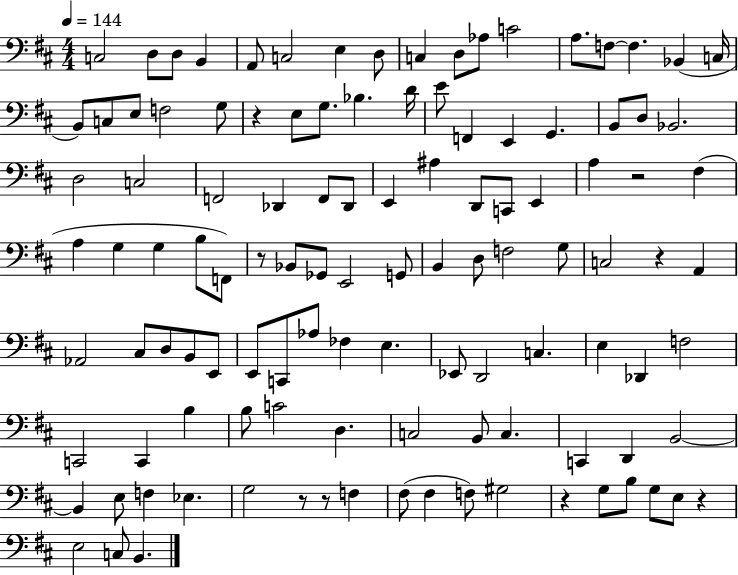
X:1
T:
M:4/4
L:1/8
Q:1/4=144
K:D clef=bass
=C,4 D, D, B,,2 | A,, =C,4 E,2 D, | =C,2 D, _A, =C4 | A,3/2 =F,- =F,3 (_B,,2 =C,/2 |
B,,) =C, E, =F,4 G, | z2 E, G,3/2 _B,3 D/2 | E =F,,2 E,,2 G,,3 | B,, D, _B,,6 |
D,4 =C,4 | =F,,4 _D,,2 =F,, _D,, | E,,2 ^A,2 D,, =C,, E,,2 | A,2 z4 (F,2 |
A,2 G,2 G,2 B, =F,,) | z _B,, _G,, E,,4 =G,, | B,,2 D, =F,4 G, | =C,4 z2 A,,2 |
_A,,4 C, D, B,, E,, | E,, =C,, _A, _F,2 E,3 | _E,, D,,4 =C,3 | E,2 _D,,2 =F,4 |
=C,,4 =C,,2 B,2 | B, =C4 D,3 | =C,4 B,, =C,3 | =C,,2 D,,2 B,,4- |
B,,2 E, =F,2 _E,3 | G,4 z z =F,2 | (F, F,2 =F,) ^G,4 | z2 G, B, G, E, z2 |
E,4 =C, B,,3 |]